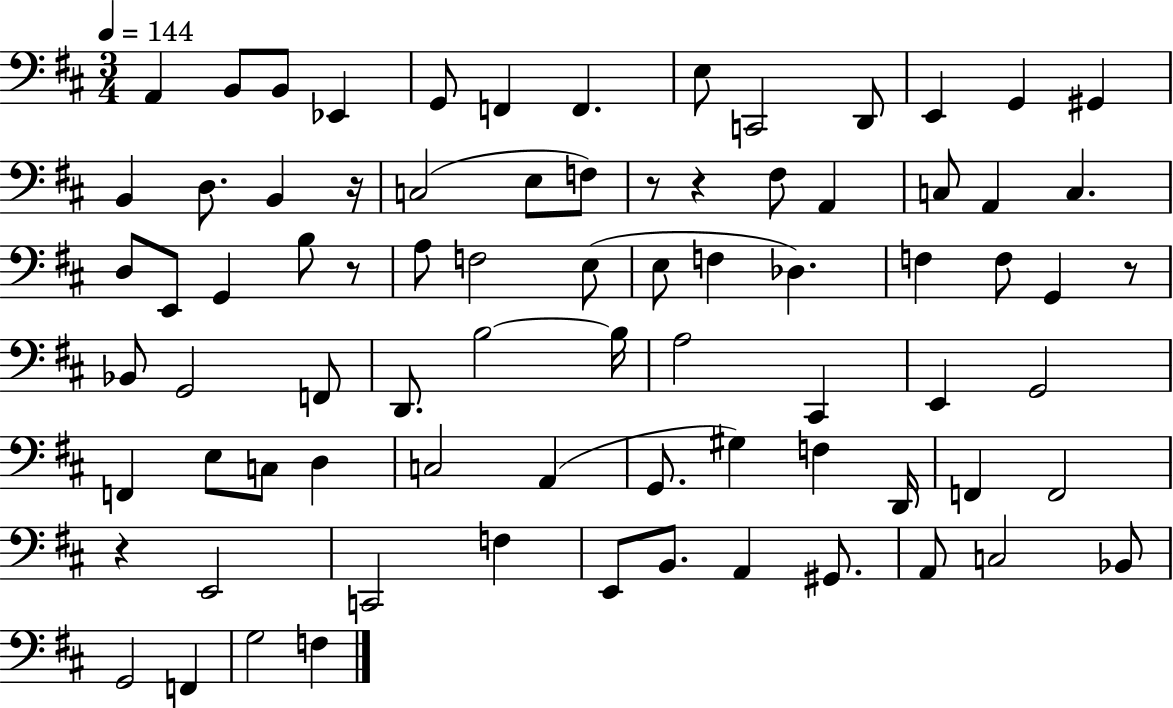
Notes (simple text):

A2/q B2/e B2/e Eb2/q G2/e F2/q F2/q. E3/e C2/h D2/e E2/q G2/q G#2/q B2/q D3/e. B2/q R/s C3/h E3/e F3/e R/e R/q F#3/e A2/q C3/e A2/q C3/q. D3/e E2/e G2/q B3/e R/e A3/e F3/h E3/e E3/e F3/q Db3/q. F3/q F3/e G2/q R/e Bb2/e G2/h F2/e D2/e. B3/h B3/s A3/h C#2/q E2/q G2/h F2/q E3/e C3/e D3/q C3/h A2/q G2/e. G#3/q F3/q D2/s F2/q F2/h R/q E2/h C2/h F3/q E2/e B2/e. A2/q G#2/e. A2/e C3/h Bb2/e G2/h F2/q G3/h F3/q